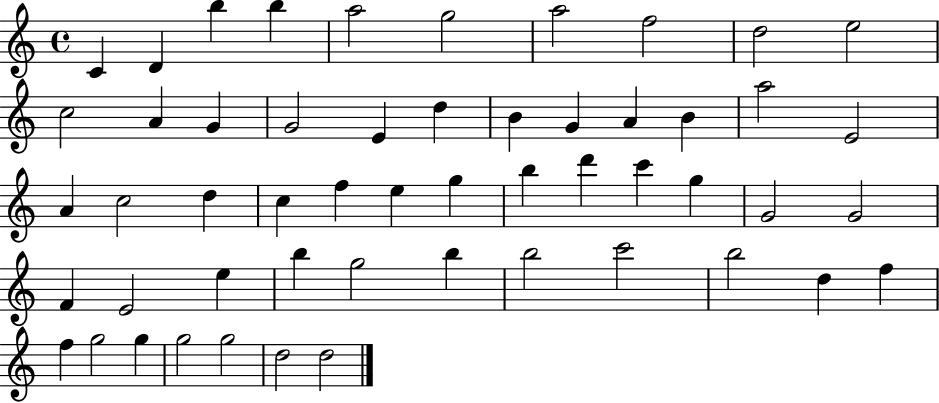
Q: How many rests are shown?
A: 0